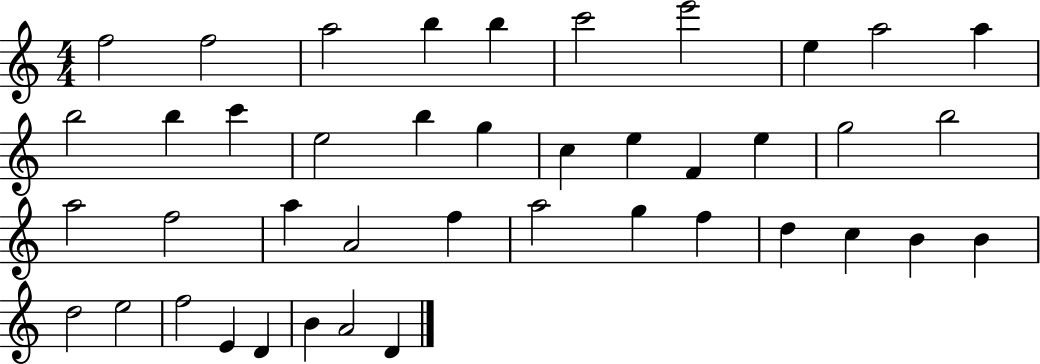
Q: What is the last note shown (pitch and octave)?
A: D4